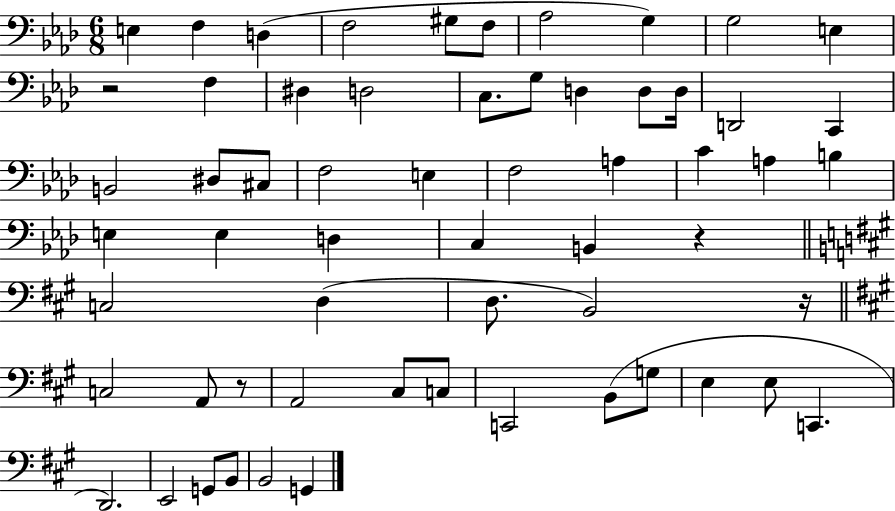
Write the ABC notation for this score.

X:1
T:
M:6/8
L:1/8
K:Ab clef=bass
=E,2 F,2 (=D,2 | F,4 ^G, F, | A,4 G,2) | G,4 =E,2 |
z4 F,2 | ^D,2 =D,4 | C,3/2 G, =D,2 =D, =D,/2 | =D,,4 C,,2 |
=B,,4 ^D, ^C, | F,4 =E,2 | F,4 =A,2 | C2 =A,2 =B,2 |
=E,2 =E,2 =D,2 | C,2 =B,,2 z2 ||
K:A clef=bass
=C,4 (D,2 | D,3/2 B,,4) z/2 ||
K:A clef=bass
=C,4 A,, z | A,,4 C, =C, | =C,,4 (B,, =G, | E,2 E, =C,,3 |
D,,6) | E,,4 =G,, B,, | B,,4 =G,,2 |]